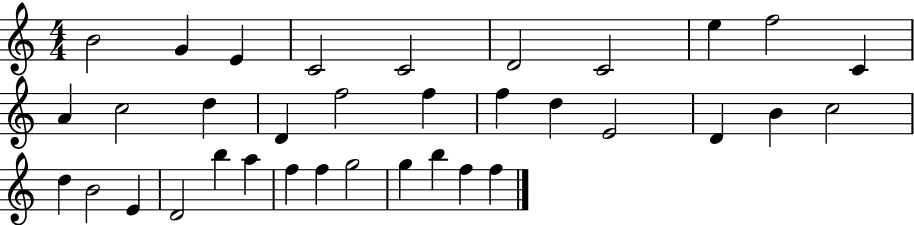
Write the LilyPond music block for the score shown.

{
  \clef treble
  \numericTimeSignature
  \time 4/4
  \key c \major
  b'2 g'4 e'4 | c'2 c'2 | d'2 c'2 | e''4 f''2 c'4 | \break a'4 c''2 d''4 | d'4 f''2 f''4 | f''4 d''4 e'2 | d'4 b'4 c''2 | \break d''4 b'2 e'4 | d'2 b''4 a''4 | f''4 f''4 g''2 | g''4 b''4 f''4 f''4 | \break \bar "|."
}